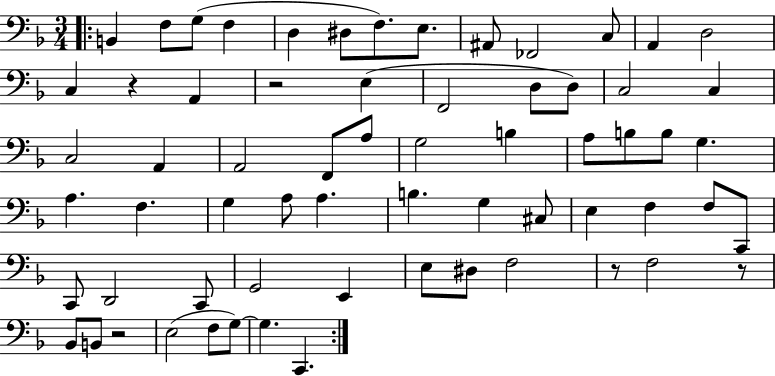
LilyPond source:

{
  \clef bass
  \numericTimeSignature
  \time 3/4
  \key f \major
  \repeat volta 2 { \bar ".|:" b,4 f8 g8( f4 | d4 dis8 f8.) e8. | ais,8 fes,2 c8 | a,4 d2 | \break c4 r4 a,4 | r2 e4( | f,2 d8 d8) | c2 c4 | \break c2 a,4 | a,2 f,8 a8 | g2 b4 | a8 b8 b8 g4. | \break a4. f4. | g4 a8 a4. | b4. g4 cis8 | e4 f4 f8 c,8 | \break c,8 d,2 c,8 | g,2 e,4 | e8 dis8 f2 | r8 f2 r8 | \break bes,8 b,8 r2 | e2( f8 g8~) | g4. c,4. | }
}